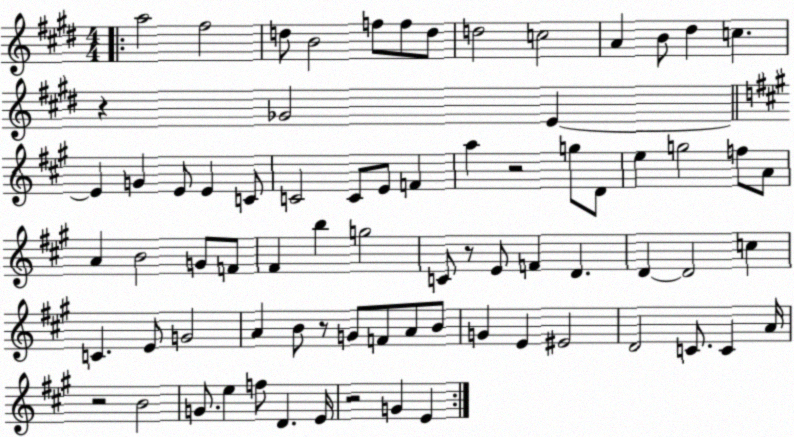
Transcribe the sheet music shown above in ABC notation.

X:1
T:
M:4/4
L:1/8
K:E
|: a4 f4 | =d B4 =f =f =d | =d4 =c4 | A2 B d2 =c3 |
z2 _G4 E2- ||
K:A
E2 =G2 E E2 =C | =C4 =C E =F2 | a2 z4 =g D | e2 =g4 =f A |
A2 B4 =G =F | F2 b2 =g4 | =C z E =F2 D3 | D2- D4 =c2 |
=C3 E =G4 | A2 B z =G =F A B | =G2 E2 ^E4 | D4 =C3/2 =C2 A/2 |
z4 B4 | =G3/2 e2 =f D3 E/2 | z4 =G2 E2 :|